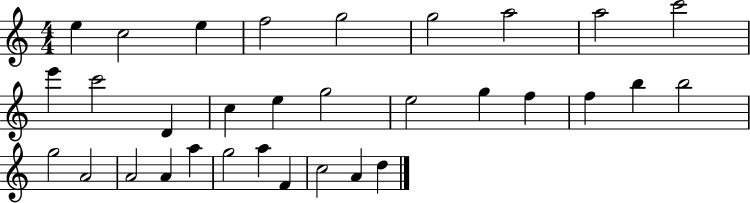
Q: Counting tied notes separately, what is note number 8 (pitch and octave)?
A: A5